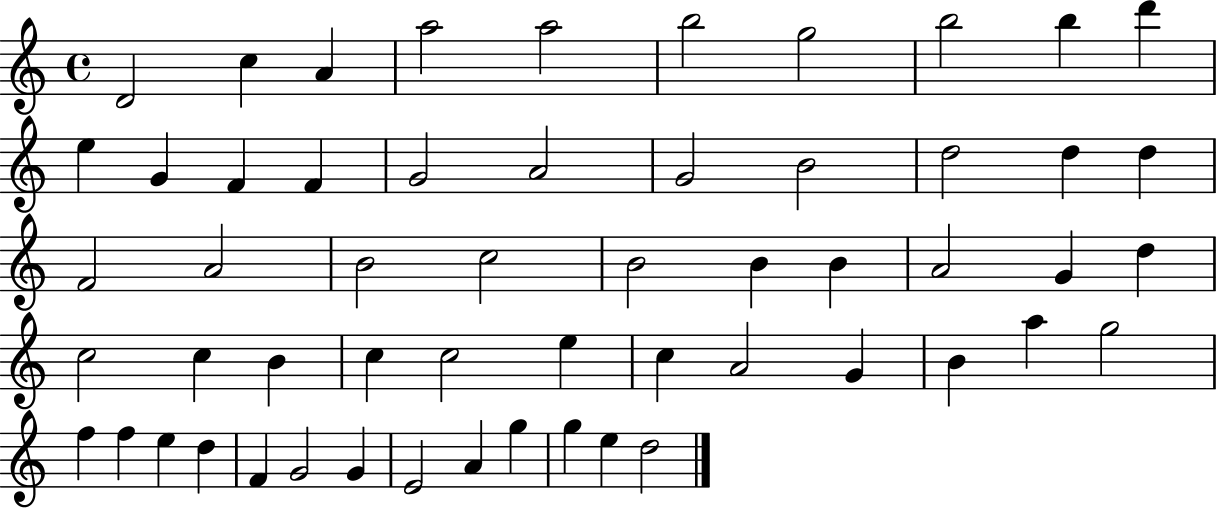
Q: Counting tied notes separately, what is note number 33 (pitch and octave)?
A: C5